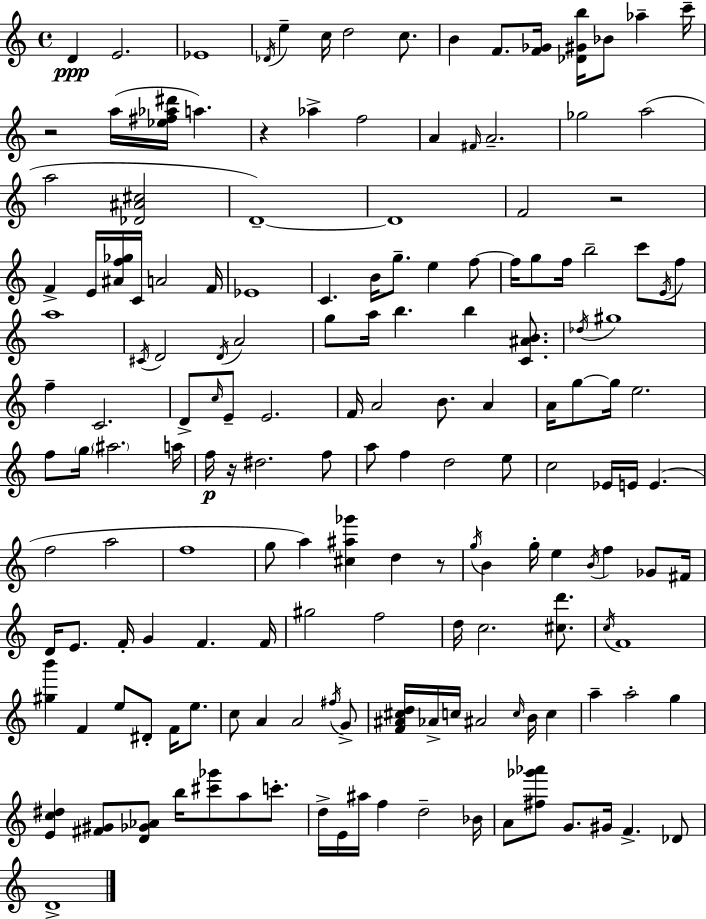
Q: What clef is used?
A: treble